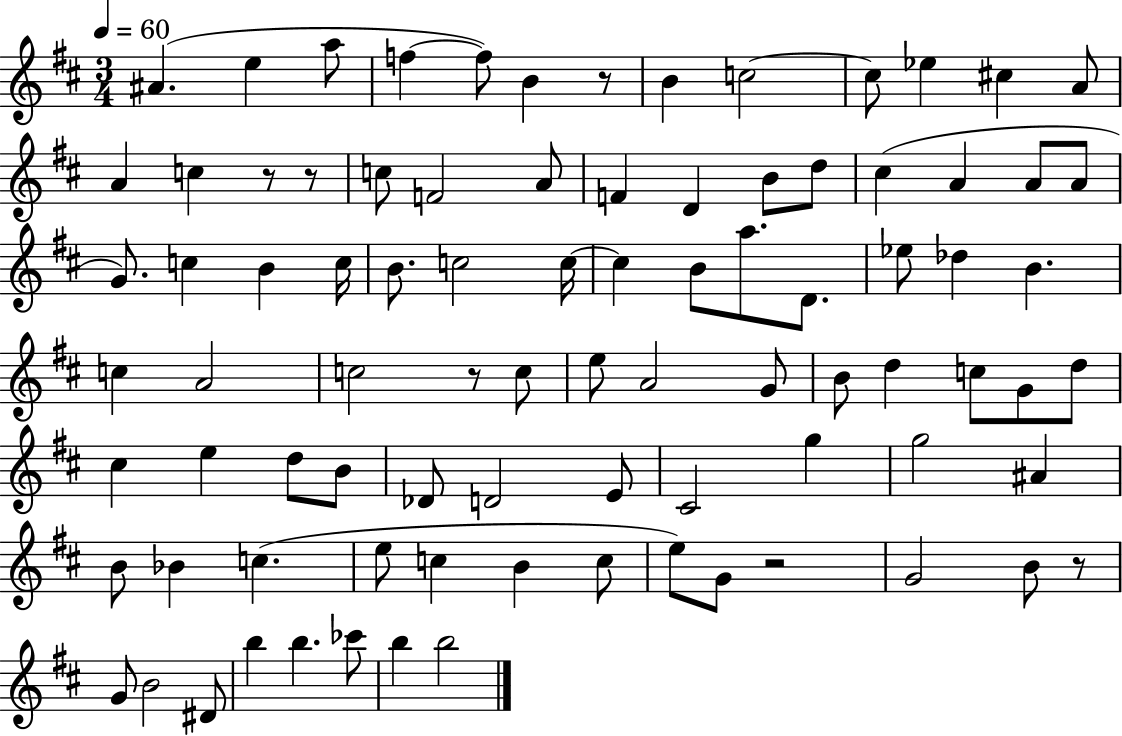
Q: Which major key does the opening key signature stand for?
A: D major